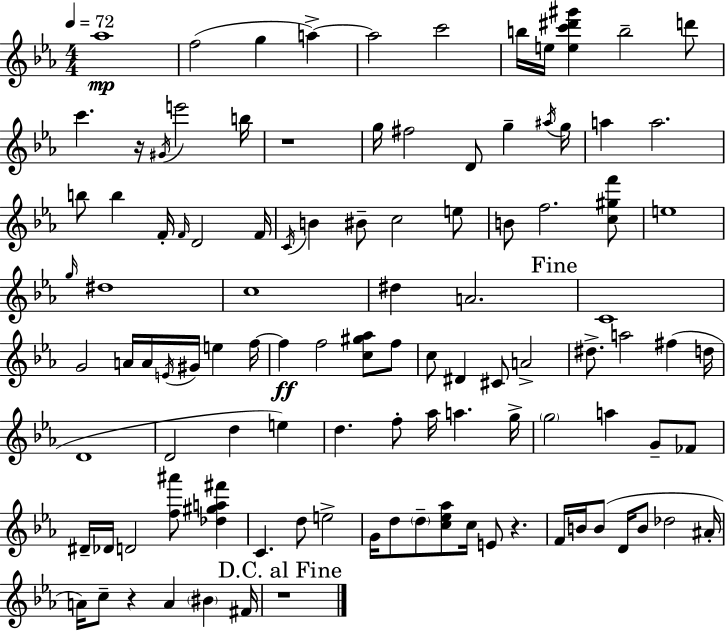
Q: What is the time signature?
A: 4/4